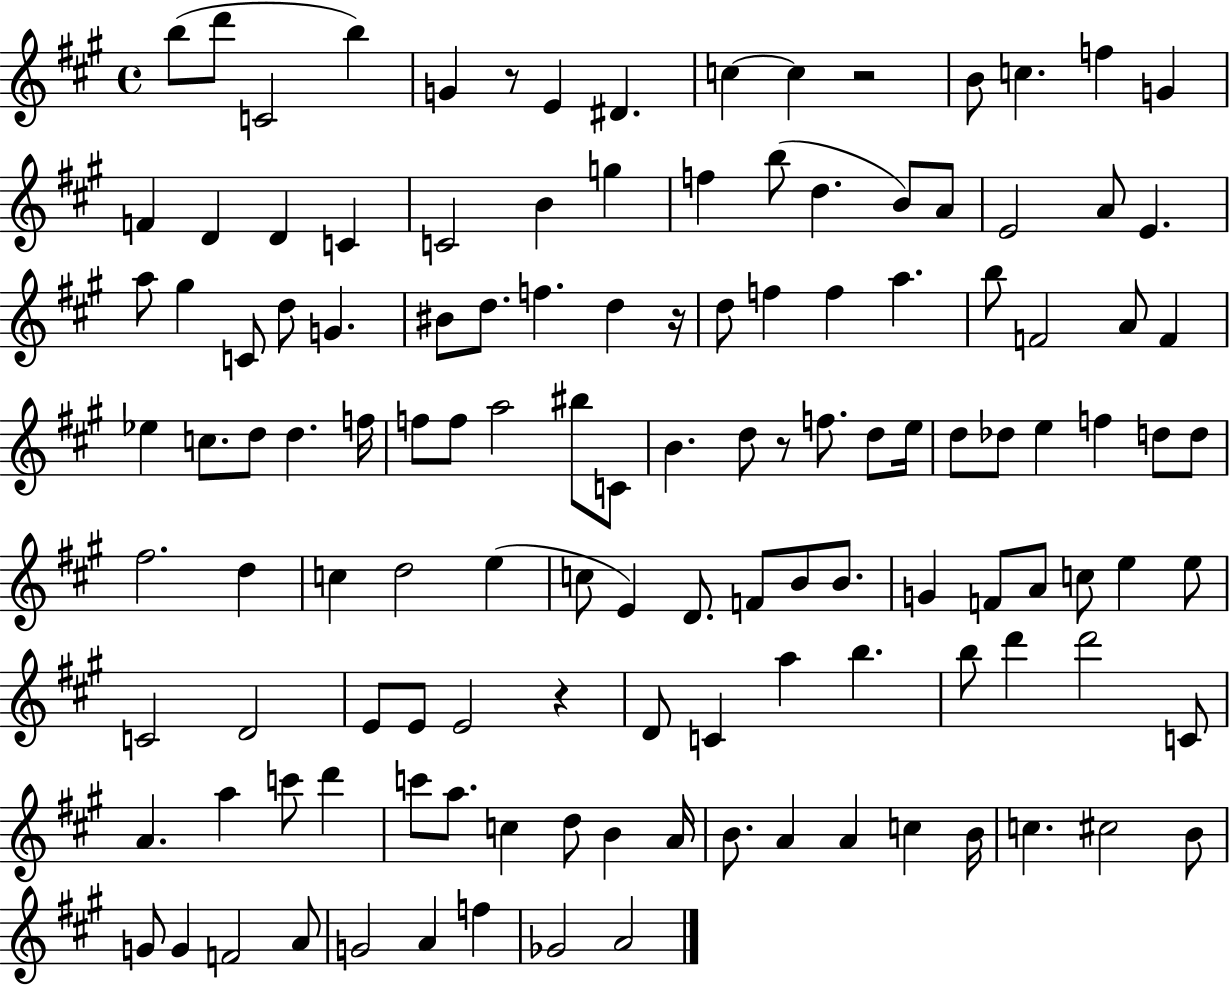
{
  \clef treble
  \time 4/4
  \defaultTimeSignature
  \key a \major
  b''8( d'''8 c'2 b''4) | g'4 r8 e'4 dis'4. | c''4~ c''4 r2 | b'8 c''4. f''4 g'4 | \break f'4 d'4 d'4 c'4 | c'2 b'4 g''4 | f''4 b''8( d''4. b'8) a'8 | e'2 a'8 e'4. | \break a''8 gis''4 c'8 d''8 g'4. | bis'8 d''8. f''4. d''4 r16 | d''8 f''4 f''4 a''4. | b''8 f'2 a'8 f'4 | \break ees''4 c''8. d''8 d''4. f''16 | f''8 f''8 a''2 bis''8 c'8 | b'4. d''8 r8 f''8. d''8 e''16 | d''8 des''8 e''4 f''4 d''8 d''8 | \break fis''2. d''4 | c''4 d''2 e''4( | c''8 e'4) d'8. f'8 b'8 b'8. | g'4 f'8 a'8 c''8 e''4 e''8 | \break c'2 d'2 | e'8 e'8 e'2 r4 | d'8 c'4 a''4 b''4. | b''8 d'''4 d'''2 c'8 | \break a'4. a''4 c'''8 d'''4 | c'''8 a''8. c''4 d''8 b'4 a'16 | b'8. a'4 a'4 c''4 b'16 | c''4. cis''2 b'8 | \break g'8 g'4 f'2 a'8 | g'2 a'4 f''4 | ges'2 a'2 | \bar "|."
}